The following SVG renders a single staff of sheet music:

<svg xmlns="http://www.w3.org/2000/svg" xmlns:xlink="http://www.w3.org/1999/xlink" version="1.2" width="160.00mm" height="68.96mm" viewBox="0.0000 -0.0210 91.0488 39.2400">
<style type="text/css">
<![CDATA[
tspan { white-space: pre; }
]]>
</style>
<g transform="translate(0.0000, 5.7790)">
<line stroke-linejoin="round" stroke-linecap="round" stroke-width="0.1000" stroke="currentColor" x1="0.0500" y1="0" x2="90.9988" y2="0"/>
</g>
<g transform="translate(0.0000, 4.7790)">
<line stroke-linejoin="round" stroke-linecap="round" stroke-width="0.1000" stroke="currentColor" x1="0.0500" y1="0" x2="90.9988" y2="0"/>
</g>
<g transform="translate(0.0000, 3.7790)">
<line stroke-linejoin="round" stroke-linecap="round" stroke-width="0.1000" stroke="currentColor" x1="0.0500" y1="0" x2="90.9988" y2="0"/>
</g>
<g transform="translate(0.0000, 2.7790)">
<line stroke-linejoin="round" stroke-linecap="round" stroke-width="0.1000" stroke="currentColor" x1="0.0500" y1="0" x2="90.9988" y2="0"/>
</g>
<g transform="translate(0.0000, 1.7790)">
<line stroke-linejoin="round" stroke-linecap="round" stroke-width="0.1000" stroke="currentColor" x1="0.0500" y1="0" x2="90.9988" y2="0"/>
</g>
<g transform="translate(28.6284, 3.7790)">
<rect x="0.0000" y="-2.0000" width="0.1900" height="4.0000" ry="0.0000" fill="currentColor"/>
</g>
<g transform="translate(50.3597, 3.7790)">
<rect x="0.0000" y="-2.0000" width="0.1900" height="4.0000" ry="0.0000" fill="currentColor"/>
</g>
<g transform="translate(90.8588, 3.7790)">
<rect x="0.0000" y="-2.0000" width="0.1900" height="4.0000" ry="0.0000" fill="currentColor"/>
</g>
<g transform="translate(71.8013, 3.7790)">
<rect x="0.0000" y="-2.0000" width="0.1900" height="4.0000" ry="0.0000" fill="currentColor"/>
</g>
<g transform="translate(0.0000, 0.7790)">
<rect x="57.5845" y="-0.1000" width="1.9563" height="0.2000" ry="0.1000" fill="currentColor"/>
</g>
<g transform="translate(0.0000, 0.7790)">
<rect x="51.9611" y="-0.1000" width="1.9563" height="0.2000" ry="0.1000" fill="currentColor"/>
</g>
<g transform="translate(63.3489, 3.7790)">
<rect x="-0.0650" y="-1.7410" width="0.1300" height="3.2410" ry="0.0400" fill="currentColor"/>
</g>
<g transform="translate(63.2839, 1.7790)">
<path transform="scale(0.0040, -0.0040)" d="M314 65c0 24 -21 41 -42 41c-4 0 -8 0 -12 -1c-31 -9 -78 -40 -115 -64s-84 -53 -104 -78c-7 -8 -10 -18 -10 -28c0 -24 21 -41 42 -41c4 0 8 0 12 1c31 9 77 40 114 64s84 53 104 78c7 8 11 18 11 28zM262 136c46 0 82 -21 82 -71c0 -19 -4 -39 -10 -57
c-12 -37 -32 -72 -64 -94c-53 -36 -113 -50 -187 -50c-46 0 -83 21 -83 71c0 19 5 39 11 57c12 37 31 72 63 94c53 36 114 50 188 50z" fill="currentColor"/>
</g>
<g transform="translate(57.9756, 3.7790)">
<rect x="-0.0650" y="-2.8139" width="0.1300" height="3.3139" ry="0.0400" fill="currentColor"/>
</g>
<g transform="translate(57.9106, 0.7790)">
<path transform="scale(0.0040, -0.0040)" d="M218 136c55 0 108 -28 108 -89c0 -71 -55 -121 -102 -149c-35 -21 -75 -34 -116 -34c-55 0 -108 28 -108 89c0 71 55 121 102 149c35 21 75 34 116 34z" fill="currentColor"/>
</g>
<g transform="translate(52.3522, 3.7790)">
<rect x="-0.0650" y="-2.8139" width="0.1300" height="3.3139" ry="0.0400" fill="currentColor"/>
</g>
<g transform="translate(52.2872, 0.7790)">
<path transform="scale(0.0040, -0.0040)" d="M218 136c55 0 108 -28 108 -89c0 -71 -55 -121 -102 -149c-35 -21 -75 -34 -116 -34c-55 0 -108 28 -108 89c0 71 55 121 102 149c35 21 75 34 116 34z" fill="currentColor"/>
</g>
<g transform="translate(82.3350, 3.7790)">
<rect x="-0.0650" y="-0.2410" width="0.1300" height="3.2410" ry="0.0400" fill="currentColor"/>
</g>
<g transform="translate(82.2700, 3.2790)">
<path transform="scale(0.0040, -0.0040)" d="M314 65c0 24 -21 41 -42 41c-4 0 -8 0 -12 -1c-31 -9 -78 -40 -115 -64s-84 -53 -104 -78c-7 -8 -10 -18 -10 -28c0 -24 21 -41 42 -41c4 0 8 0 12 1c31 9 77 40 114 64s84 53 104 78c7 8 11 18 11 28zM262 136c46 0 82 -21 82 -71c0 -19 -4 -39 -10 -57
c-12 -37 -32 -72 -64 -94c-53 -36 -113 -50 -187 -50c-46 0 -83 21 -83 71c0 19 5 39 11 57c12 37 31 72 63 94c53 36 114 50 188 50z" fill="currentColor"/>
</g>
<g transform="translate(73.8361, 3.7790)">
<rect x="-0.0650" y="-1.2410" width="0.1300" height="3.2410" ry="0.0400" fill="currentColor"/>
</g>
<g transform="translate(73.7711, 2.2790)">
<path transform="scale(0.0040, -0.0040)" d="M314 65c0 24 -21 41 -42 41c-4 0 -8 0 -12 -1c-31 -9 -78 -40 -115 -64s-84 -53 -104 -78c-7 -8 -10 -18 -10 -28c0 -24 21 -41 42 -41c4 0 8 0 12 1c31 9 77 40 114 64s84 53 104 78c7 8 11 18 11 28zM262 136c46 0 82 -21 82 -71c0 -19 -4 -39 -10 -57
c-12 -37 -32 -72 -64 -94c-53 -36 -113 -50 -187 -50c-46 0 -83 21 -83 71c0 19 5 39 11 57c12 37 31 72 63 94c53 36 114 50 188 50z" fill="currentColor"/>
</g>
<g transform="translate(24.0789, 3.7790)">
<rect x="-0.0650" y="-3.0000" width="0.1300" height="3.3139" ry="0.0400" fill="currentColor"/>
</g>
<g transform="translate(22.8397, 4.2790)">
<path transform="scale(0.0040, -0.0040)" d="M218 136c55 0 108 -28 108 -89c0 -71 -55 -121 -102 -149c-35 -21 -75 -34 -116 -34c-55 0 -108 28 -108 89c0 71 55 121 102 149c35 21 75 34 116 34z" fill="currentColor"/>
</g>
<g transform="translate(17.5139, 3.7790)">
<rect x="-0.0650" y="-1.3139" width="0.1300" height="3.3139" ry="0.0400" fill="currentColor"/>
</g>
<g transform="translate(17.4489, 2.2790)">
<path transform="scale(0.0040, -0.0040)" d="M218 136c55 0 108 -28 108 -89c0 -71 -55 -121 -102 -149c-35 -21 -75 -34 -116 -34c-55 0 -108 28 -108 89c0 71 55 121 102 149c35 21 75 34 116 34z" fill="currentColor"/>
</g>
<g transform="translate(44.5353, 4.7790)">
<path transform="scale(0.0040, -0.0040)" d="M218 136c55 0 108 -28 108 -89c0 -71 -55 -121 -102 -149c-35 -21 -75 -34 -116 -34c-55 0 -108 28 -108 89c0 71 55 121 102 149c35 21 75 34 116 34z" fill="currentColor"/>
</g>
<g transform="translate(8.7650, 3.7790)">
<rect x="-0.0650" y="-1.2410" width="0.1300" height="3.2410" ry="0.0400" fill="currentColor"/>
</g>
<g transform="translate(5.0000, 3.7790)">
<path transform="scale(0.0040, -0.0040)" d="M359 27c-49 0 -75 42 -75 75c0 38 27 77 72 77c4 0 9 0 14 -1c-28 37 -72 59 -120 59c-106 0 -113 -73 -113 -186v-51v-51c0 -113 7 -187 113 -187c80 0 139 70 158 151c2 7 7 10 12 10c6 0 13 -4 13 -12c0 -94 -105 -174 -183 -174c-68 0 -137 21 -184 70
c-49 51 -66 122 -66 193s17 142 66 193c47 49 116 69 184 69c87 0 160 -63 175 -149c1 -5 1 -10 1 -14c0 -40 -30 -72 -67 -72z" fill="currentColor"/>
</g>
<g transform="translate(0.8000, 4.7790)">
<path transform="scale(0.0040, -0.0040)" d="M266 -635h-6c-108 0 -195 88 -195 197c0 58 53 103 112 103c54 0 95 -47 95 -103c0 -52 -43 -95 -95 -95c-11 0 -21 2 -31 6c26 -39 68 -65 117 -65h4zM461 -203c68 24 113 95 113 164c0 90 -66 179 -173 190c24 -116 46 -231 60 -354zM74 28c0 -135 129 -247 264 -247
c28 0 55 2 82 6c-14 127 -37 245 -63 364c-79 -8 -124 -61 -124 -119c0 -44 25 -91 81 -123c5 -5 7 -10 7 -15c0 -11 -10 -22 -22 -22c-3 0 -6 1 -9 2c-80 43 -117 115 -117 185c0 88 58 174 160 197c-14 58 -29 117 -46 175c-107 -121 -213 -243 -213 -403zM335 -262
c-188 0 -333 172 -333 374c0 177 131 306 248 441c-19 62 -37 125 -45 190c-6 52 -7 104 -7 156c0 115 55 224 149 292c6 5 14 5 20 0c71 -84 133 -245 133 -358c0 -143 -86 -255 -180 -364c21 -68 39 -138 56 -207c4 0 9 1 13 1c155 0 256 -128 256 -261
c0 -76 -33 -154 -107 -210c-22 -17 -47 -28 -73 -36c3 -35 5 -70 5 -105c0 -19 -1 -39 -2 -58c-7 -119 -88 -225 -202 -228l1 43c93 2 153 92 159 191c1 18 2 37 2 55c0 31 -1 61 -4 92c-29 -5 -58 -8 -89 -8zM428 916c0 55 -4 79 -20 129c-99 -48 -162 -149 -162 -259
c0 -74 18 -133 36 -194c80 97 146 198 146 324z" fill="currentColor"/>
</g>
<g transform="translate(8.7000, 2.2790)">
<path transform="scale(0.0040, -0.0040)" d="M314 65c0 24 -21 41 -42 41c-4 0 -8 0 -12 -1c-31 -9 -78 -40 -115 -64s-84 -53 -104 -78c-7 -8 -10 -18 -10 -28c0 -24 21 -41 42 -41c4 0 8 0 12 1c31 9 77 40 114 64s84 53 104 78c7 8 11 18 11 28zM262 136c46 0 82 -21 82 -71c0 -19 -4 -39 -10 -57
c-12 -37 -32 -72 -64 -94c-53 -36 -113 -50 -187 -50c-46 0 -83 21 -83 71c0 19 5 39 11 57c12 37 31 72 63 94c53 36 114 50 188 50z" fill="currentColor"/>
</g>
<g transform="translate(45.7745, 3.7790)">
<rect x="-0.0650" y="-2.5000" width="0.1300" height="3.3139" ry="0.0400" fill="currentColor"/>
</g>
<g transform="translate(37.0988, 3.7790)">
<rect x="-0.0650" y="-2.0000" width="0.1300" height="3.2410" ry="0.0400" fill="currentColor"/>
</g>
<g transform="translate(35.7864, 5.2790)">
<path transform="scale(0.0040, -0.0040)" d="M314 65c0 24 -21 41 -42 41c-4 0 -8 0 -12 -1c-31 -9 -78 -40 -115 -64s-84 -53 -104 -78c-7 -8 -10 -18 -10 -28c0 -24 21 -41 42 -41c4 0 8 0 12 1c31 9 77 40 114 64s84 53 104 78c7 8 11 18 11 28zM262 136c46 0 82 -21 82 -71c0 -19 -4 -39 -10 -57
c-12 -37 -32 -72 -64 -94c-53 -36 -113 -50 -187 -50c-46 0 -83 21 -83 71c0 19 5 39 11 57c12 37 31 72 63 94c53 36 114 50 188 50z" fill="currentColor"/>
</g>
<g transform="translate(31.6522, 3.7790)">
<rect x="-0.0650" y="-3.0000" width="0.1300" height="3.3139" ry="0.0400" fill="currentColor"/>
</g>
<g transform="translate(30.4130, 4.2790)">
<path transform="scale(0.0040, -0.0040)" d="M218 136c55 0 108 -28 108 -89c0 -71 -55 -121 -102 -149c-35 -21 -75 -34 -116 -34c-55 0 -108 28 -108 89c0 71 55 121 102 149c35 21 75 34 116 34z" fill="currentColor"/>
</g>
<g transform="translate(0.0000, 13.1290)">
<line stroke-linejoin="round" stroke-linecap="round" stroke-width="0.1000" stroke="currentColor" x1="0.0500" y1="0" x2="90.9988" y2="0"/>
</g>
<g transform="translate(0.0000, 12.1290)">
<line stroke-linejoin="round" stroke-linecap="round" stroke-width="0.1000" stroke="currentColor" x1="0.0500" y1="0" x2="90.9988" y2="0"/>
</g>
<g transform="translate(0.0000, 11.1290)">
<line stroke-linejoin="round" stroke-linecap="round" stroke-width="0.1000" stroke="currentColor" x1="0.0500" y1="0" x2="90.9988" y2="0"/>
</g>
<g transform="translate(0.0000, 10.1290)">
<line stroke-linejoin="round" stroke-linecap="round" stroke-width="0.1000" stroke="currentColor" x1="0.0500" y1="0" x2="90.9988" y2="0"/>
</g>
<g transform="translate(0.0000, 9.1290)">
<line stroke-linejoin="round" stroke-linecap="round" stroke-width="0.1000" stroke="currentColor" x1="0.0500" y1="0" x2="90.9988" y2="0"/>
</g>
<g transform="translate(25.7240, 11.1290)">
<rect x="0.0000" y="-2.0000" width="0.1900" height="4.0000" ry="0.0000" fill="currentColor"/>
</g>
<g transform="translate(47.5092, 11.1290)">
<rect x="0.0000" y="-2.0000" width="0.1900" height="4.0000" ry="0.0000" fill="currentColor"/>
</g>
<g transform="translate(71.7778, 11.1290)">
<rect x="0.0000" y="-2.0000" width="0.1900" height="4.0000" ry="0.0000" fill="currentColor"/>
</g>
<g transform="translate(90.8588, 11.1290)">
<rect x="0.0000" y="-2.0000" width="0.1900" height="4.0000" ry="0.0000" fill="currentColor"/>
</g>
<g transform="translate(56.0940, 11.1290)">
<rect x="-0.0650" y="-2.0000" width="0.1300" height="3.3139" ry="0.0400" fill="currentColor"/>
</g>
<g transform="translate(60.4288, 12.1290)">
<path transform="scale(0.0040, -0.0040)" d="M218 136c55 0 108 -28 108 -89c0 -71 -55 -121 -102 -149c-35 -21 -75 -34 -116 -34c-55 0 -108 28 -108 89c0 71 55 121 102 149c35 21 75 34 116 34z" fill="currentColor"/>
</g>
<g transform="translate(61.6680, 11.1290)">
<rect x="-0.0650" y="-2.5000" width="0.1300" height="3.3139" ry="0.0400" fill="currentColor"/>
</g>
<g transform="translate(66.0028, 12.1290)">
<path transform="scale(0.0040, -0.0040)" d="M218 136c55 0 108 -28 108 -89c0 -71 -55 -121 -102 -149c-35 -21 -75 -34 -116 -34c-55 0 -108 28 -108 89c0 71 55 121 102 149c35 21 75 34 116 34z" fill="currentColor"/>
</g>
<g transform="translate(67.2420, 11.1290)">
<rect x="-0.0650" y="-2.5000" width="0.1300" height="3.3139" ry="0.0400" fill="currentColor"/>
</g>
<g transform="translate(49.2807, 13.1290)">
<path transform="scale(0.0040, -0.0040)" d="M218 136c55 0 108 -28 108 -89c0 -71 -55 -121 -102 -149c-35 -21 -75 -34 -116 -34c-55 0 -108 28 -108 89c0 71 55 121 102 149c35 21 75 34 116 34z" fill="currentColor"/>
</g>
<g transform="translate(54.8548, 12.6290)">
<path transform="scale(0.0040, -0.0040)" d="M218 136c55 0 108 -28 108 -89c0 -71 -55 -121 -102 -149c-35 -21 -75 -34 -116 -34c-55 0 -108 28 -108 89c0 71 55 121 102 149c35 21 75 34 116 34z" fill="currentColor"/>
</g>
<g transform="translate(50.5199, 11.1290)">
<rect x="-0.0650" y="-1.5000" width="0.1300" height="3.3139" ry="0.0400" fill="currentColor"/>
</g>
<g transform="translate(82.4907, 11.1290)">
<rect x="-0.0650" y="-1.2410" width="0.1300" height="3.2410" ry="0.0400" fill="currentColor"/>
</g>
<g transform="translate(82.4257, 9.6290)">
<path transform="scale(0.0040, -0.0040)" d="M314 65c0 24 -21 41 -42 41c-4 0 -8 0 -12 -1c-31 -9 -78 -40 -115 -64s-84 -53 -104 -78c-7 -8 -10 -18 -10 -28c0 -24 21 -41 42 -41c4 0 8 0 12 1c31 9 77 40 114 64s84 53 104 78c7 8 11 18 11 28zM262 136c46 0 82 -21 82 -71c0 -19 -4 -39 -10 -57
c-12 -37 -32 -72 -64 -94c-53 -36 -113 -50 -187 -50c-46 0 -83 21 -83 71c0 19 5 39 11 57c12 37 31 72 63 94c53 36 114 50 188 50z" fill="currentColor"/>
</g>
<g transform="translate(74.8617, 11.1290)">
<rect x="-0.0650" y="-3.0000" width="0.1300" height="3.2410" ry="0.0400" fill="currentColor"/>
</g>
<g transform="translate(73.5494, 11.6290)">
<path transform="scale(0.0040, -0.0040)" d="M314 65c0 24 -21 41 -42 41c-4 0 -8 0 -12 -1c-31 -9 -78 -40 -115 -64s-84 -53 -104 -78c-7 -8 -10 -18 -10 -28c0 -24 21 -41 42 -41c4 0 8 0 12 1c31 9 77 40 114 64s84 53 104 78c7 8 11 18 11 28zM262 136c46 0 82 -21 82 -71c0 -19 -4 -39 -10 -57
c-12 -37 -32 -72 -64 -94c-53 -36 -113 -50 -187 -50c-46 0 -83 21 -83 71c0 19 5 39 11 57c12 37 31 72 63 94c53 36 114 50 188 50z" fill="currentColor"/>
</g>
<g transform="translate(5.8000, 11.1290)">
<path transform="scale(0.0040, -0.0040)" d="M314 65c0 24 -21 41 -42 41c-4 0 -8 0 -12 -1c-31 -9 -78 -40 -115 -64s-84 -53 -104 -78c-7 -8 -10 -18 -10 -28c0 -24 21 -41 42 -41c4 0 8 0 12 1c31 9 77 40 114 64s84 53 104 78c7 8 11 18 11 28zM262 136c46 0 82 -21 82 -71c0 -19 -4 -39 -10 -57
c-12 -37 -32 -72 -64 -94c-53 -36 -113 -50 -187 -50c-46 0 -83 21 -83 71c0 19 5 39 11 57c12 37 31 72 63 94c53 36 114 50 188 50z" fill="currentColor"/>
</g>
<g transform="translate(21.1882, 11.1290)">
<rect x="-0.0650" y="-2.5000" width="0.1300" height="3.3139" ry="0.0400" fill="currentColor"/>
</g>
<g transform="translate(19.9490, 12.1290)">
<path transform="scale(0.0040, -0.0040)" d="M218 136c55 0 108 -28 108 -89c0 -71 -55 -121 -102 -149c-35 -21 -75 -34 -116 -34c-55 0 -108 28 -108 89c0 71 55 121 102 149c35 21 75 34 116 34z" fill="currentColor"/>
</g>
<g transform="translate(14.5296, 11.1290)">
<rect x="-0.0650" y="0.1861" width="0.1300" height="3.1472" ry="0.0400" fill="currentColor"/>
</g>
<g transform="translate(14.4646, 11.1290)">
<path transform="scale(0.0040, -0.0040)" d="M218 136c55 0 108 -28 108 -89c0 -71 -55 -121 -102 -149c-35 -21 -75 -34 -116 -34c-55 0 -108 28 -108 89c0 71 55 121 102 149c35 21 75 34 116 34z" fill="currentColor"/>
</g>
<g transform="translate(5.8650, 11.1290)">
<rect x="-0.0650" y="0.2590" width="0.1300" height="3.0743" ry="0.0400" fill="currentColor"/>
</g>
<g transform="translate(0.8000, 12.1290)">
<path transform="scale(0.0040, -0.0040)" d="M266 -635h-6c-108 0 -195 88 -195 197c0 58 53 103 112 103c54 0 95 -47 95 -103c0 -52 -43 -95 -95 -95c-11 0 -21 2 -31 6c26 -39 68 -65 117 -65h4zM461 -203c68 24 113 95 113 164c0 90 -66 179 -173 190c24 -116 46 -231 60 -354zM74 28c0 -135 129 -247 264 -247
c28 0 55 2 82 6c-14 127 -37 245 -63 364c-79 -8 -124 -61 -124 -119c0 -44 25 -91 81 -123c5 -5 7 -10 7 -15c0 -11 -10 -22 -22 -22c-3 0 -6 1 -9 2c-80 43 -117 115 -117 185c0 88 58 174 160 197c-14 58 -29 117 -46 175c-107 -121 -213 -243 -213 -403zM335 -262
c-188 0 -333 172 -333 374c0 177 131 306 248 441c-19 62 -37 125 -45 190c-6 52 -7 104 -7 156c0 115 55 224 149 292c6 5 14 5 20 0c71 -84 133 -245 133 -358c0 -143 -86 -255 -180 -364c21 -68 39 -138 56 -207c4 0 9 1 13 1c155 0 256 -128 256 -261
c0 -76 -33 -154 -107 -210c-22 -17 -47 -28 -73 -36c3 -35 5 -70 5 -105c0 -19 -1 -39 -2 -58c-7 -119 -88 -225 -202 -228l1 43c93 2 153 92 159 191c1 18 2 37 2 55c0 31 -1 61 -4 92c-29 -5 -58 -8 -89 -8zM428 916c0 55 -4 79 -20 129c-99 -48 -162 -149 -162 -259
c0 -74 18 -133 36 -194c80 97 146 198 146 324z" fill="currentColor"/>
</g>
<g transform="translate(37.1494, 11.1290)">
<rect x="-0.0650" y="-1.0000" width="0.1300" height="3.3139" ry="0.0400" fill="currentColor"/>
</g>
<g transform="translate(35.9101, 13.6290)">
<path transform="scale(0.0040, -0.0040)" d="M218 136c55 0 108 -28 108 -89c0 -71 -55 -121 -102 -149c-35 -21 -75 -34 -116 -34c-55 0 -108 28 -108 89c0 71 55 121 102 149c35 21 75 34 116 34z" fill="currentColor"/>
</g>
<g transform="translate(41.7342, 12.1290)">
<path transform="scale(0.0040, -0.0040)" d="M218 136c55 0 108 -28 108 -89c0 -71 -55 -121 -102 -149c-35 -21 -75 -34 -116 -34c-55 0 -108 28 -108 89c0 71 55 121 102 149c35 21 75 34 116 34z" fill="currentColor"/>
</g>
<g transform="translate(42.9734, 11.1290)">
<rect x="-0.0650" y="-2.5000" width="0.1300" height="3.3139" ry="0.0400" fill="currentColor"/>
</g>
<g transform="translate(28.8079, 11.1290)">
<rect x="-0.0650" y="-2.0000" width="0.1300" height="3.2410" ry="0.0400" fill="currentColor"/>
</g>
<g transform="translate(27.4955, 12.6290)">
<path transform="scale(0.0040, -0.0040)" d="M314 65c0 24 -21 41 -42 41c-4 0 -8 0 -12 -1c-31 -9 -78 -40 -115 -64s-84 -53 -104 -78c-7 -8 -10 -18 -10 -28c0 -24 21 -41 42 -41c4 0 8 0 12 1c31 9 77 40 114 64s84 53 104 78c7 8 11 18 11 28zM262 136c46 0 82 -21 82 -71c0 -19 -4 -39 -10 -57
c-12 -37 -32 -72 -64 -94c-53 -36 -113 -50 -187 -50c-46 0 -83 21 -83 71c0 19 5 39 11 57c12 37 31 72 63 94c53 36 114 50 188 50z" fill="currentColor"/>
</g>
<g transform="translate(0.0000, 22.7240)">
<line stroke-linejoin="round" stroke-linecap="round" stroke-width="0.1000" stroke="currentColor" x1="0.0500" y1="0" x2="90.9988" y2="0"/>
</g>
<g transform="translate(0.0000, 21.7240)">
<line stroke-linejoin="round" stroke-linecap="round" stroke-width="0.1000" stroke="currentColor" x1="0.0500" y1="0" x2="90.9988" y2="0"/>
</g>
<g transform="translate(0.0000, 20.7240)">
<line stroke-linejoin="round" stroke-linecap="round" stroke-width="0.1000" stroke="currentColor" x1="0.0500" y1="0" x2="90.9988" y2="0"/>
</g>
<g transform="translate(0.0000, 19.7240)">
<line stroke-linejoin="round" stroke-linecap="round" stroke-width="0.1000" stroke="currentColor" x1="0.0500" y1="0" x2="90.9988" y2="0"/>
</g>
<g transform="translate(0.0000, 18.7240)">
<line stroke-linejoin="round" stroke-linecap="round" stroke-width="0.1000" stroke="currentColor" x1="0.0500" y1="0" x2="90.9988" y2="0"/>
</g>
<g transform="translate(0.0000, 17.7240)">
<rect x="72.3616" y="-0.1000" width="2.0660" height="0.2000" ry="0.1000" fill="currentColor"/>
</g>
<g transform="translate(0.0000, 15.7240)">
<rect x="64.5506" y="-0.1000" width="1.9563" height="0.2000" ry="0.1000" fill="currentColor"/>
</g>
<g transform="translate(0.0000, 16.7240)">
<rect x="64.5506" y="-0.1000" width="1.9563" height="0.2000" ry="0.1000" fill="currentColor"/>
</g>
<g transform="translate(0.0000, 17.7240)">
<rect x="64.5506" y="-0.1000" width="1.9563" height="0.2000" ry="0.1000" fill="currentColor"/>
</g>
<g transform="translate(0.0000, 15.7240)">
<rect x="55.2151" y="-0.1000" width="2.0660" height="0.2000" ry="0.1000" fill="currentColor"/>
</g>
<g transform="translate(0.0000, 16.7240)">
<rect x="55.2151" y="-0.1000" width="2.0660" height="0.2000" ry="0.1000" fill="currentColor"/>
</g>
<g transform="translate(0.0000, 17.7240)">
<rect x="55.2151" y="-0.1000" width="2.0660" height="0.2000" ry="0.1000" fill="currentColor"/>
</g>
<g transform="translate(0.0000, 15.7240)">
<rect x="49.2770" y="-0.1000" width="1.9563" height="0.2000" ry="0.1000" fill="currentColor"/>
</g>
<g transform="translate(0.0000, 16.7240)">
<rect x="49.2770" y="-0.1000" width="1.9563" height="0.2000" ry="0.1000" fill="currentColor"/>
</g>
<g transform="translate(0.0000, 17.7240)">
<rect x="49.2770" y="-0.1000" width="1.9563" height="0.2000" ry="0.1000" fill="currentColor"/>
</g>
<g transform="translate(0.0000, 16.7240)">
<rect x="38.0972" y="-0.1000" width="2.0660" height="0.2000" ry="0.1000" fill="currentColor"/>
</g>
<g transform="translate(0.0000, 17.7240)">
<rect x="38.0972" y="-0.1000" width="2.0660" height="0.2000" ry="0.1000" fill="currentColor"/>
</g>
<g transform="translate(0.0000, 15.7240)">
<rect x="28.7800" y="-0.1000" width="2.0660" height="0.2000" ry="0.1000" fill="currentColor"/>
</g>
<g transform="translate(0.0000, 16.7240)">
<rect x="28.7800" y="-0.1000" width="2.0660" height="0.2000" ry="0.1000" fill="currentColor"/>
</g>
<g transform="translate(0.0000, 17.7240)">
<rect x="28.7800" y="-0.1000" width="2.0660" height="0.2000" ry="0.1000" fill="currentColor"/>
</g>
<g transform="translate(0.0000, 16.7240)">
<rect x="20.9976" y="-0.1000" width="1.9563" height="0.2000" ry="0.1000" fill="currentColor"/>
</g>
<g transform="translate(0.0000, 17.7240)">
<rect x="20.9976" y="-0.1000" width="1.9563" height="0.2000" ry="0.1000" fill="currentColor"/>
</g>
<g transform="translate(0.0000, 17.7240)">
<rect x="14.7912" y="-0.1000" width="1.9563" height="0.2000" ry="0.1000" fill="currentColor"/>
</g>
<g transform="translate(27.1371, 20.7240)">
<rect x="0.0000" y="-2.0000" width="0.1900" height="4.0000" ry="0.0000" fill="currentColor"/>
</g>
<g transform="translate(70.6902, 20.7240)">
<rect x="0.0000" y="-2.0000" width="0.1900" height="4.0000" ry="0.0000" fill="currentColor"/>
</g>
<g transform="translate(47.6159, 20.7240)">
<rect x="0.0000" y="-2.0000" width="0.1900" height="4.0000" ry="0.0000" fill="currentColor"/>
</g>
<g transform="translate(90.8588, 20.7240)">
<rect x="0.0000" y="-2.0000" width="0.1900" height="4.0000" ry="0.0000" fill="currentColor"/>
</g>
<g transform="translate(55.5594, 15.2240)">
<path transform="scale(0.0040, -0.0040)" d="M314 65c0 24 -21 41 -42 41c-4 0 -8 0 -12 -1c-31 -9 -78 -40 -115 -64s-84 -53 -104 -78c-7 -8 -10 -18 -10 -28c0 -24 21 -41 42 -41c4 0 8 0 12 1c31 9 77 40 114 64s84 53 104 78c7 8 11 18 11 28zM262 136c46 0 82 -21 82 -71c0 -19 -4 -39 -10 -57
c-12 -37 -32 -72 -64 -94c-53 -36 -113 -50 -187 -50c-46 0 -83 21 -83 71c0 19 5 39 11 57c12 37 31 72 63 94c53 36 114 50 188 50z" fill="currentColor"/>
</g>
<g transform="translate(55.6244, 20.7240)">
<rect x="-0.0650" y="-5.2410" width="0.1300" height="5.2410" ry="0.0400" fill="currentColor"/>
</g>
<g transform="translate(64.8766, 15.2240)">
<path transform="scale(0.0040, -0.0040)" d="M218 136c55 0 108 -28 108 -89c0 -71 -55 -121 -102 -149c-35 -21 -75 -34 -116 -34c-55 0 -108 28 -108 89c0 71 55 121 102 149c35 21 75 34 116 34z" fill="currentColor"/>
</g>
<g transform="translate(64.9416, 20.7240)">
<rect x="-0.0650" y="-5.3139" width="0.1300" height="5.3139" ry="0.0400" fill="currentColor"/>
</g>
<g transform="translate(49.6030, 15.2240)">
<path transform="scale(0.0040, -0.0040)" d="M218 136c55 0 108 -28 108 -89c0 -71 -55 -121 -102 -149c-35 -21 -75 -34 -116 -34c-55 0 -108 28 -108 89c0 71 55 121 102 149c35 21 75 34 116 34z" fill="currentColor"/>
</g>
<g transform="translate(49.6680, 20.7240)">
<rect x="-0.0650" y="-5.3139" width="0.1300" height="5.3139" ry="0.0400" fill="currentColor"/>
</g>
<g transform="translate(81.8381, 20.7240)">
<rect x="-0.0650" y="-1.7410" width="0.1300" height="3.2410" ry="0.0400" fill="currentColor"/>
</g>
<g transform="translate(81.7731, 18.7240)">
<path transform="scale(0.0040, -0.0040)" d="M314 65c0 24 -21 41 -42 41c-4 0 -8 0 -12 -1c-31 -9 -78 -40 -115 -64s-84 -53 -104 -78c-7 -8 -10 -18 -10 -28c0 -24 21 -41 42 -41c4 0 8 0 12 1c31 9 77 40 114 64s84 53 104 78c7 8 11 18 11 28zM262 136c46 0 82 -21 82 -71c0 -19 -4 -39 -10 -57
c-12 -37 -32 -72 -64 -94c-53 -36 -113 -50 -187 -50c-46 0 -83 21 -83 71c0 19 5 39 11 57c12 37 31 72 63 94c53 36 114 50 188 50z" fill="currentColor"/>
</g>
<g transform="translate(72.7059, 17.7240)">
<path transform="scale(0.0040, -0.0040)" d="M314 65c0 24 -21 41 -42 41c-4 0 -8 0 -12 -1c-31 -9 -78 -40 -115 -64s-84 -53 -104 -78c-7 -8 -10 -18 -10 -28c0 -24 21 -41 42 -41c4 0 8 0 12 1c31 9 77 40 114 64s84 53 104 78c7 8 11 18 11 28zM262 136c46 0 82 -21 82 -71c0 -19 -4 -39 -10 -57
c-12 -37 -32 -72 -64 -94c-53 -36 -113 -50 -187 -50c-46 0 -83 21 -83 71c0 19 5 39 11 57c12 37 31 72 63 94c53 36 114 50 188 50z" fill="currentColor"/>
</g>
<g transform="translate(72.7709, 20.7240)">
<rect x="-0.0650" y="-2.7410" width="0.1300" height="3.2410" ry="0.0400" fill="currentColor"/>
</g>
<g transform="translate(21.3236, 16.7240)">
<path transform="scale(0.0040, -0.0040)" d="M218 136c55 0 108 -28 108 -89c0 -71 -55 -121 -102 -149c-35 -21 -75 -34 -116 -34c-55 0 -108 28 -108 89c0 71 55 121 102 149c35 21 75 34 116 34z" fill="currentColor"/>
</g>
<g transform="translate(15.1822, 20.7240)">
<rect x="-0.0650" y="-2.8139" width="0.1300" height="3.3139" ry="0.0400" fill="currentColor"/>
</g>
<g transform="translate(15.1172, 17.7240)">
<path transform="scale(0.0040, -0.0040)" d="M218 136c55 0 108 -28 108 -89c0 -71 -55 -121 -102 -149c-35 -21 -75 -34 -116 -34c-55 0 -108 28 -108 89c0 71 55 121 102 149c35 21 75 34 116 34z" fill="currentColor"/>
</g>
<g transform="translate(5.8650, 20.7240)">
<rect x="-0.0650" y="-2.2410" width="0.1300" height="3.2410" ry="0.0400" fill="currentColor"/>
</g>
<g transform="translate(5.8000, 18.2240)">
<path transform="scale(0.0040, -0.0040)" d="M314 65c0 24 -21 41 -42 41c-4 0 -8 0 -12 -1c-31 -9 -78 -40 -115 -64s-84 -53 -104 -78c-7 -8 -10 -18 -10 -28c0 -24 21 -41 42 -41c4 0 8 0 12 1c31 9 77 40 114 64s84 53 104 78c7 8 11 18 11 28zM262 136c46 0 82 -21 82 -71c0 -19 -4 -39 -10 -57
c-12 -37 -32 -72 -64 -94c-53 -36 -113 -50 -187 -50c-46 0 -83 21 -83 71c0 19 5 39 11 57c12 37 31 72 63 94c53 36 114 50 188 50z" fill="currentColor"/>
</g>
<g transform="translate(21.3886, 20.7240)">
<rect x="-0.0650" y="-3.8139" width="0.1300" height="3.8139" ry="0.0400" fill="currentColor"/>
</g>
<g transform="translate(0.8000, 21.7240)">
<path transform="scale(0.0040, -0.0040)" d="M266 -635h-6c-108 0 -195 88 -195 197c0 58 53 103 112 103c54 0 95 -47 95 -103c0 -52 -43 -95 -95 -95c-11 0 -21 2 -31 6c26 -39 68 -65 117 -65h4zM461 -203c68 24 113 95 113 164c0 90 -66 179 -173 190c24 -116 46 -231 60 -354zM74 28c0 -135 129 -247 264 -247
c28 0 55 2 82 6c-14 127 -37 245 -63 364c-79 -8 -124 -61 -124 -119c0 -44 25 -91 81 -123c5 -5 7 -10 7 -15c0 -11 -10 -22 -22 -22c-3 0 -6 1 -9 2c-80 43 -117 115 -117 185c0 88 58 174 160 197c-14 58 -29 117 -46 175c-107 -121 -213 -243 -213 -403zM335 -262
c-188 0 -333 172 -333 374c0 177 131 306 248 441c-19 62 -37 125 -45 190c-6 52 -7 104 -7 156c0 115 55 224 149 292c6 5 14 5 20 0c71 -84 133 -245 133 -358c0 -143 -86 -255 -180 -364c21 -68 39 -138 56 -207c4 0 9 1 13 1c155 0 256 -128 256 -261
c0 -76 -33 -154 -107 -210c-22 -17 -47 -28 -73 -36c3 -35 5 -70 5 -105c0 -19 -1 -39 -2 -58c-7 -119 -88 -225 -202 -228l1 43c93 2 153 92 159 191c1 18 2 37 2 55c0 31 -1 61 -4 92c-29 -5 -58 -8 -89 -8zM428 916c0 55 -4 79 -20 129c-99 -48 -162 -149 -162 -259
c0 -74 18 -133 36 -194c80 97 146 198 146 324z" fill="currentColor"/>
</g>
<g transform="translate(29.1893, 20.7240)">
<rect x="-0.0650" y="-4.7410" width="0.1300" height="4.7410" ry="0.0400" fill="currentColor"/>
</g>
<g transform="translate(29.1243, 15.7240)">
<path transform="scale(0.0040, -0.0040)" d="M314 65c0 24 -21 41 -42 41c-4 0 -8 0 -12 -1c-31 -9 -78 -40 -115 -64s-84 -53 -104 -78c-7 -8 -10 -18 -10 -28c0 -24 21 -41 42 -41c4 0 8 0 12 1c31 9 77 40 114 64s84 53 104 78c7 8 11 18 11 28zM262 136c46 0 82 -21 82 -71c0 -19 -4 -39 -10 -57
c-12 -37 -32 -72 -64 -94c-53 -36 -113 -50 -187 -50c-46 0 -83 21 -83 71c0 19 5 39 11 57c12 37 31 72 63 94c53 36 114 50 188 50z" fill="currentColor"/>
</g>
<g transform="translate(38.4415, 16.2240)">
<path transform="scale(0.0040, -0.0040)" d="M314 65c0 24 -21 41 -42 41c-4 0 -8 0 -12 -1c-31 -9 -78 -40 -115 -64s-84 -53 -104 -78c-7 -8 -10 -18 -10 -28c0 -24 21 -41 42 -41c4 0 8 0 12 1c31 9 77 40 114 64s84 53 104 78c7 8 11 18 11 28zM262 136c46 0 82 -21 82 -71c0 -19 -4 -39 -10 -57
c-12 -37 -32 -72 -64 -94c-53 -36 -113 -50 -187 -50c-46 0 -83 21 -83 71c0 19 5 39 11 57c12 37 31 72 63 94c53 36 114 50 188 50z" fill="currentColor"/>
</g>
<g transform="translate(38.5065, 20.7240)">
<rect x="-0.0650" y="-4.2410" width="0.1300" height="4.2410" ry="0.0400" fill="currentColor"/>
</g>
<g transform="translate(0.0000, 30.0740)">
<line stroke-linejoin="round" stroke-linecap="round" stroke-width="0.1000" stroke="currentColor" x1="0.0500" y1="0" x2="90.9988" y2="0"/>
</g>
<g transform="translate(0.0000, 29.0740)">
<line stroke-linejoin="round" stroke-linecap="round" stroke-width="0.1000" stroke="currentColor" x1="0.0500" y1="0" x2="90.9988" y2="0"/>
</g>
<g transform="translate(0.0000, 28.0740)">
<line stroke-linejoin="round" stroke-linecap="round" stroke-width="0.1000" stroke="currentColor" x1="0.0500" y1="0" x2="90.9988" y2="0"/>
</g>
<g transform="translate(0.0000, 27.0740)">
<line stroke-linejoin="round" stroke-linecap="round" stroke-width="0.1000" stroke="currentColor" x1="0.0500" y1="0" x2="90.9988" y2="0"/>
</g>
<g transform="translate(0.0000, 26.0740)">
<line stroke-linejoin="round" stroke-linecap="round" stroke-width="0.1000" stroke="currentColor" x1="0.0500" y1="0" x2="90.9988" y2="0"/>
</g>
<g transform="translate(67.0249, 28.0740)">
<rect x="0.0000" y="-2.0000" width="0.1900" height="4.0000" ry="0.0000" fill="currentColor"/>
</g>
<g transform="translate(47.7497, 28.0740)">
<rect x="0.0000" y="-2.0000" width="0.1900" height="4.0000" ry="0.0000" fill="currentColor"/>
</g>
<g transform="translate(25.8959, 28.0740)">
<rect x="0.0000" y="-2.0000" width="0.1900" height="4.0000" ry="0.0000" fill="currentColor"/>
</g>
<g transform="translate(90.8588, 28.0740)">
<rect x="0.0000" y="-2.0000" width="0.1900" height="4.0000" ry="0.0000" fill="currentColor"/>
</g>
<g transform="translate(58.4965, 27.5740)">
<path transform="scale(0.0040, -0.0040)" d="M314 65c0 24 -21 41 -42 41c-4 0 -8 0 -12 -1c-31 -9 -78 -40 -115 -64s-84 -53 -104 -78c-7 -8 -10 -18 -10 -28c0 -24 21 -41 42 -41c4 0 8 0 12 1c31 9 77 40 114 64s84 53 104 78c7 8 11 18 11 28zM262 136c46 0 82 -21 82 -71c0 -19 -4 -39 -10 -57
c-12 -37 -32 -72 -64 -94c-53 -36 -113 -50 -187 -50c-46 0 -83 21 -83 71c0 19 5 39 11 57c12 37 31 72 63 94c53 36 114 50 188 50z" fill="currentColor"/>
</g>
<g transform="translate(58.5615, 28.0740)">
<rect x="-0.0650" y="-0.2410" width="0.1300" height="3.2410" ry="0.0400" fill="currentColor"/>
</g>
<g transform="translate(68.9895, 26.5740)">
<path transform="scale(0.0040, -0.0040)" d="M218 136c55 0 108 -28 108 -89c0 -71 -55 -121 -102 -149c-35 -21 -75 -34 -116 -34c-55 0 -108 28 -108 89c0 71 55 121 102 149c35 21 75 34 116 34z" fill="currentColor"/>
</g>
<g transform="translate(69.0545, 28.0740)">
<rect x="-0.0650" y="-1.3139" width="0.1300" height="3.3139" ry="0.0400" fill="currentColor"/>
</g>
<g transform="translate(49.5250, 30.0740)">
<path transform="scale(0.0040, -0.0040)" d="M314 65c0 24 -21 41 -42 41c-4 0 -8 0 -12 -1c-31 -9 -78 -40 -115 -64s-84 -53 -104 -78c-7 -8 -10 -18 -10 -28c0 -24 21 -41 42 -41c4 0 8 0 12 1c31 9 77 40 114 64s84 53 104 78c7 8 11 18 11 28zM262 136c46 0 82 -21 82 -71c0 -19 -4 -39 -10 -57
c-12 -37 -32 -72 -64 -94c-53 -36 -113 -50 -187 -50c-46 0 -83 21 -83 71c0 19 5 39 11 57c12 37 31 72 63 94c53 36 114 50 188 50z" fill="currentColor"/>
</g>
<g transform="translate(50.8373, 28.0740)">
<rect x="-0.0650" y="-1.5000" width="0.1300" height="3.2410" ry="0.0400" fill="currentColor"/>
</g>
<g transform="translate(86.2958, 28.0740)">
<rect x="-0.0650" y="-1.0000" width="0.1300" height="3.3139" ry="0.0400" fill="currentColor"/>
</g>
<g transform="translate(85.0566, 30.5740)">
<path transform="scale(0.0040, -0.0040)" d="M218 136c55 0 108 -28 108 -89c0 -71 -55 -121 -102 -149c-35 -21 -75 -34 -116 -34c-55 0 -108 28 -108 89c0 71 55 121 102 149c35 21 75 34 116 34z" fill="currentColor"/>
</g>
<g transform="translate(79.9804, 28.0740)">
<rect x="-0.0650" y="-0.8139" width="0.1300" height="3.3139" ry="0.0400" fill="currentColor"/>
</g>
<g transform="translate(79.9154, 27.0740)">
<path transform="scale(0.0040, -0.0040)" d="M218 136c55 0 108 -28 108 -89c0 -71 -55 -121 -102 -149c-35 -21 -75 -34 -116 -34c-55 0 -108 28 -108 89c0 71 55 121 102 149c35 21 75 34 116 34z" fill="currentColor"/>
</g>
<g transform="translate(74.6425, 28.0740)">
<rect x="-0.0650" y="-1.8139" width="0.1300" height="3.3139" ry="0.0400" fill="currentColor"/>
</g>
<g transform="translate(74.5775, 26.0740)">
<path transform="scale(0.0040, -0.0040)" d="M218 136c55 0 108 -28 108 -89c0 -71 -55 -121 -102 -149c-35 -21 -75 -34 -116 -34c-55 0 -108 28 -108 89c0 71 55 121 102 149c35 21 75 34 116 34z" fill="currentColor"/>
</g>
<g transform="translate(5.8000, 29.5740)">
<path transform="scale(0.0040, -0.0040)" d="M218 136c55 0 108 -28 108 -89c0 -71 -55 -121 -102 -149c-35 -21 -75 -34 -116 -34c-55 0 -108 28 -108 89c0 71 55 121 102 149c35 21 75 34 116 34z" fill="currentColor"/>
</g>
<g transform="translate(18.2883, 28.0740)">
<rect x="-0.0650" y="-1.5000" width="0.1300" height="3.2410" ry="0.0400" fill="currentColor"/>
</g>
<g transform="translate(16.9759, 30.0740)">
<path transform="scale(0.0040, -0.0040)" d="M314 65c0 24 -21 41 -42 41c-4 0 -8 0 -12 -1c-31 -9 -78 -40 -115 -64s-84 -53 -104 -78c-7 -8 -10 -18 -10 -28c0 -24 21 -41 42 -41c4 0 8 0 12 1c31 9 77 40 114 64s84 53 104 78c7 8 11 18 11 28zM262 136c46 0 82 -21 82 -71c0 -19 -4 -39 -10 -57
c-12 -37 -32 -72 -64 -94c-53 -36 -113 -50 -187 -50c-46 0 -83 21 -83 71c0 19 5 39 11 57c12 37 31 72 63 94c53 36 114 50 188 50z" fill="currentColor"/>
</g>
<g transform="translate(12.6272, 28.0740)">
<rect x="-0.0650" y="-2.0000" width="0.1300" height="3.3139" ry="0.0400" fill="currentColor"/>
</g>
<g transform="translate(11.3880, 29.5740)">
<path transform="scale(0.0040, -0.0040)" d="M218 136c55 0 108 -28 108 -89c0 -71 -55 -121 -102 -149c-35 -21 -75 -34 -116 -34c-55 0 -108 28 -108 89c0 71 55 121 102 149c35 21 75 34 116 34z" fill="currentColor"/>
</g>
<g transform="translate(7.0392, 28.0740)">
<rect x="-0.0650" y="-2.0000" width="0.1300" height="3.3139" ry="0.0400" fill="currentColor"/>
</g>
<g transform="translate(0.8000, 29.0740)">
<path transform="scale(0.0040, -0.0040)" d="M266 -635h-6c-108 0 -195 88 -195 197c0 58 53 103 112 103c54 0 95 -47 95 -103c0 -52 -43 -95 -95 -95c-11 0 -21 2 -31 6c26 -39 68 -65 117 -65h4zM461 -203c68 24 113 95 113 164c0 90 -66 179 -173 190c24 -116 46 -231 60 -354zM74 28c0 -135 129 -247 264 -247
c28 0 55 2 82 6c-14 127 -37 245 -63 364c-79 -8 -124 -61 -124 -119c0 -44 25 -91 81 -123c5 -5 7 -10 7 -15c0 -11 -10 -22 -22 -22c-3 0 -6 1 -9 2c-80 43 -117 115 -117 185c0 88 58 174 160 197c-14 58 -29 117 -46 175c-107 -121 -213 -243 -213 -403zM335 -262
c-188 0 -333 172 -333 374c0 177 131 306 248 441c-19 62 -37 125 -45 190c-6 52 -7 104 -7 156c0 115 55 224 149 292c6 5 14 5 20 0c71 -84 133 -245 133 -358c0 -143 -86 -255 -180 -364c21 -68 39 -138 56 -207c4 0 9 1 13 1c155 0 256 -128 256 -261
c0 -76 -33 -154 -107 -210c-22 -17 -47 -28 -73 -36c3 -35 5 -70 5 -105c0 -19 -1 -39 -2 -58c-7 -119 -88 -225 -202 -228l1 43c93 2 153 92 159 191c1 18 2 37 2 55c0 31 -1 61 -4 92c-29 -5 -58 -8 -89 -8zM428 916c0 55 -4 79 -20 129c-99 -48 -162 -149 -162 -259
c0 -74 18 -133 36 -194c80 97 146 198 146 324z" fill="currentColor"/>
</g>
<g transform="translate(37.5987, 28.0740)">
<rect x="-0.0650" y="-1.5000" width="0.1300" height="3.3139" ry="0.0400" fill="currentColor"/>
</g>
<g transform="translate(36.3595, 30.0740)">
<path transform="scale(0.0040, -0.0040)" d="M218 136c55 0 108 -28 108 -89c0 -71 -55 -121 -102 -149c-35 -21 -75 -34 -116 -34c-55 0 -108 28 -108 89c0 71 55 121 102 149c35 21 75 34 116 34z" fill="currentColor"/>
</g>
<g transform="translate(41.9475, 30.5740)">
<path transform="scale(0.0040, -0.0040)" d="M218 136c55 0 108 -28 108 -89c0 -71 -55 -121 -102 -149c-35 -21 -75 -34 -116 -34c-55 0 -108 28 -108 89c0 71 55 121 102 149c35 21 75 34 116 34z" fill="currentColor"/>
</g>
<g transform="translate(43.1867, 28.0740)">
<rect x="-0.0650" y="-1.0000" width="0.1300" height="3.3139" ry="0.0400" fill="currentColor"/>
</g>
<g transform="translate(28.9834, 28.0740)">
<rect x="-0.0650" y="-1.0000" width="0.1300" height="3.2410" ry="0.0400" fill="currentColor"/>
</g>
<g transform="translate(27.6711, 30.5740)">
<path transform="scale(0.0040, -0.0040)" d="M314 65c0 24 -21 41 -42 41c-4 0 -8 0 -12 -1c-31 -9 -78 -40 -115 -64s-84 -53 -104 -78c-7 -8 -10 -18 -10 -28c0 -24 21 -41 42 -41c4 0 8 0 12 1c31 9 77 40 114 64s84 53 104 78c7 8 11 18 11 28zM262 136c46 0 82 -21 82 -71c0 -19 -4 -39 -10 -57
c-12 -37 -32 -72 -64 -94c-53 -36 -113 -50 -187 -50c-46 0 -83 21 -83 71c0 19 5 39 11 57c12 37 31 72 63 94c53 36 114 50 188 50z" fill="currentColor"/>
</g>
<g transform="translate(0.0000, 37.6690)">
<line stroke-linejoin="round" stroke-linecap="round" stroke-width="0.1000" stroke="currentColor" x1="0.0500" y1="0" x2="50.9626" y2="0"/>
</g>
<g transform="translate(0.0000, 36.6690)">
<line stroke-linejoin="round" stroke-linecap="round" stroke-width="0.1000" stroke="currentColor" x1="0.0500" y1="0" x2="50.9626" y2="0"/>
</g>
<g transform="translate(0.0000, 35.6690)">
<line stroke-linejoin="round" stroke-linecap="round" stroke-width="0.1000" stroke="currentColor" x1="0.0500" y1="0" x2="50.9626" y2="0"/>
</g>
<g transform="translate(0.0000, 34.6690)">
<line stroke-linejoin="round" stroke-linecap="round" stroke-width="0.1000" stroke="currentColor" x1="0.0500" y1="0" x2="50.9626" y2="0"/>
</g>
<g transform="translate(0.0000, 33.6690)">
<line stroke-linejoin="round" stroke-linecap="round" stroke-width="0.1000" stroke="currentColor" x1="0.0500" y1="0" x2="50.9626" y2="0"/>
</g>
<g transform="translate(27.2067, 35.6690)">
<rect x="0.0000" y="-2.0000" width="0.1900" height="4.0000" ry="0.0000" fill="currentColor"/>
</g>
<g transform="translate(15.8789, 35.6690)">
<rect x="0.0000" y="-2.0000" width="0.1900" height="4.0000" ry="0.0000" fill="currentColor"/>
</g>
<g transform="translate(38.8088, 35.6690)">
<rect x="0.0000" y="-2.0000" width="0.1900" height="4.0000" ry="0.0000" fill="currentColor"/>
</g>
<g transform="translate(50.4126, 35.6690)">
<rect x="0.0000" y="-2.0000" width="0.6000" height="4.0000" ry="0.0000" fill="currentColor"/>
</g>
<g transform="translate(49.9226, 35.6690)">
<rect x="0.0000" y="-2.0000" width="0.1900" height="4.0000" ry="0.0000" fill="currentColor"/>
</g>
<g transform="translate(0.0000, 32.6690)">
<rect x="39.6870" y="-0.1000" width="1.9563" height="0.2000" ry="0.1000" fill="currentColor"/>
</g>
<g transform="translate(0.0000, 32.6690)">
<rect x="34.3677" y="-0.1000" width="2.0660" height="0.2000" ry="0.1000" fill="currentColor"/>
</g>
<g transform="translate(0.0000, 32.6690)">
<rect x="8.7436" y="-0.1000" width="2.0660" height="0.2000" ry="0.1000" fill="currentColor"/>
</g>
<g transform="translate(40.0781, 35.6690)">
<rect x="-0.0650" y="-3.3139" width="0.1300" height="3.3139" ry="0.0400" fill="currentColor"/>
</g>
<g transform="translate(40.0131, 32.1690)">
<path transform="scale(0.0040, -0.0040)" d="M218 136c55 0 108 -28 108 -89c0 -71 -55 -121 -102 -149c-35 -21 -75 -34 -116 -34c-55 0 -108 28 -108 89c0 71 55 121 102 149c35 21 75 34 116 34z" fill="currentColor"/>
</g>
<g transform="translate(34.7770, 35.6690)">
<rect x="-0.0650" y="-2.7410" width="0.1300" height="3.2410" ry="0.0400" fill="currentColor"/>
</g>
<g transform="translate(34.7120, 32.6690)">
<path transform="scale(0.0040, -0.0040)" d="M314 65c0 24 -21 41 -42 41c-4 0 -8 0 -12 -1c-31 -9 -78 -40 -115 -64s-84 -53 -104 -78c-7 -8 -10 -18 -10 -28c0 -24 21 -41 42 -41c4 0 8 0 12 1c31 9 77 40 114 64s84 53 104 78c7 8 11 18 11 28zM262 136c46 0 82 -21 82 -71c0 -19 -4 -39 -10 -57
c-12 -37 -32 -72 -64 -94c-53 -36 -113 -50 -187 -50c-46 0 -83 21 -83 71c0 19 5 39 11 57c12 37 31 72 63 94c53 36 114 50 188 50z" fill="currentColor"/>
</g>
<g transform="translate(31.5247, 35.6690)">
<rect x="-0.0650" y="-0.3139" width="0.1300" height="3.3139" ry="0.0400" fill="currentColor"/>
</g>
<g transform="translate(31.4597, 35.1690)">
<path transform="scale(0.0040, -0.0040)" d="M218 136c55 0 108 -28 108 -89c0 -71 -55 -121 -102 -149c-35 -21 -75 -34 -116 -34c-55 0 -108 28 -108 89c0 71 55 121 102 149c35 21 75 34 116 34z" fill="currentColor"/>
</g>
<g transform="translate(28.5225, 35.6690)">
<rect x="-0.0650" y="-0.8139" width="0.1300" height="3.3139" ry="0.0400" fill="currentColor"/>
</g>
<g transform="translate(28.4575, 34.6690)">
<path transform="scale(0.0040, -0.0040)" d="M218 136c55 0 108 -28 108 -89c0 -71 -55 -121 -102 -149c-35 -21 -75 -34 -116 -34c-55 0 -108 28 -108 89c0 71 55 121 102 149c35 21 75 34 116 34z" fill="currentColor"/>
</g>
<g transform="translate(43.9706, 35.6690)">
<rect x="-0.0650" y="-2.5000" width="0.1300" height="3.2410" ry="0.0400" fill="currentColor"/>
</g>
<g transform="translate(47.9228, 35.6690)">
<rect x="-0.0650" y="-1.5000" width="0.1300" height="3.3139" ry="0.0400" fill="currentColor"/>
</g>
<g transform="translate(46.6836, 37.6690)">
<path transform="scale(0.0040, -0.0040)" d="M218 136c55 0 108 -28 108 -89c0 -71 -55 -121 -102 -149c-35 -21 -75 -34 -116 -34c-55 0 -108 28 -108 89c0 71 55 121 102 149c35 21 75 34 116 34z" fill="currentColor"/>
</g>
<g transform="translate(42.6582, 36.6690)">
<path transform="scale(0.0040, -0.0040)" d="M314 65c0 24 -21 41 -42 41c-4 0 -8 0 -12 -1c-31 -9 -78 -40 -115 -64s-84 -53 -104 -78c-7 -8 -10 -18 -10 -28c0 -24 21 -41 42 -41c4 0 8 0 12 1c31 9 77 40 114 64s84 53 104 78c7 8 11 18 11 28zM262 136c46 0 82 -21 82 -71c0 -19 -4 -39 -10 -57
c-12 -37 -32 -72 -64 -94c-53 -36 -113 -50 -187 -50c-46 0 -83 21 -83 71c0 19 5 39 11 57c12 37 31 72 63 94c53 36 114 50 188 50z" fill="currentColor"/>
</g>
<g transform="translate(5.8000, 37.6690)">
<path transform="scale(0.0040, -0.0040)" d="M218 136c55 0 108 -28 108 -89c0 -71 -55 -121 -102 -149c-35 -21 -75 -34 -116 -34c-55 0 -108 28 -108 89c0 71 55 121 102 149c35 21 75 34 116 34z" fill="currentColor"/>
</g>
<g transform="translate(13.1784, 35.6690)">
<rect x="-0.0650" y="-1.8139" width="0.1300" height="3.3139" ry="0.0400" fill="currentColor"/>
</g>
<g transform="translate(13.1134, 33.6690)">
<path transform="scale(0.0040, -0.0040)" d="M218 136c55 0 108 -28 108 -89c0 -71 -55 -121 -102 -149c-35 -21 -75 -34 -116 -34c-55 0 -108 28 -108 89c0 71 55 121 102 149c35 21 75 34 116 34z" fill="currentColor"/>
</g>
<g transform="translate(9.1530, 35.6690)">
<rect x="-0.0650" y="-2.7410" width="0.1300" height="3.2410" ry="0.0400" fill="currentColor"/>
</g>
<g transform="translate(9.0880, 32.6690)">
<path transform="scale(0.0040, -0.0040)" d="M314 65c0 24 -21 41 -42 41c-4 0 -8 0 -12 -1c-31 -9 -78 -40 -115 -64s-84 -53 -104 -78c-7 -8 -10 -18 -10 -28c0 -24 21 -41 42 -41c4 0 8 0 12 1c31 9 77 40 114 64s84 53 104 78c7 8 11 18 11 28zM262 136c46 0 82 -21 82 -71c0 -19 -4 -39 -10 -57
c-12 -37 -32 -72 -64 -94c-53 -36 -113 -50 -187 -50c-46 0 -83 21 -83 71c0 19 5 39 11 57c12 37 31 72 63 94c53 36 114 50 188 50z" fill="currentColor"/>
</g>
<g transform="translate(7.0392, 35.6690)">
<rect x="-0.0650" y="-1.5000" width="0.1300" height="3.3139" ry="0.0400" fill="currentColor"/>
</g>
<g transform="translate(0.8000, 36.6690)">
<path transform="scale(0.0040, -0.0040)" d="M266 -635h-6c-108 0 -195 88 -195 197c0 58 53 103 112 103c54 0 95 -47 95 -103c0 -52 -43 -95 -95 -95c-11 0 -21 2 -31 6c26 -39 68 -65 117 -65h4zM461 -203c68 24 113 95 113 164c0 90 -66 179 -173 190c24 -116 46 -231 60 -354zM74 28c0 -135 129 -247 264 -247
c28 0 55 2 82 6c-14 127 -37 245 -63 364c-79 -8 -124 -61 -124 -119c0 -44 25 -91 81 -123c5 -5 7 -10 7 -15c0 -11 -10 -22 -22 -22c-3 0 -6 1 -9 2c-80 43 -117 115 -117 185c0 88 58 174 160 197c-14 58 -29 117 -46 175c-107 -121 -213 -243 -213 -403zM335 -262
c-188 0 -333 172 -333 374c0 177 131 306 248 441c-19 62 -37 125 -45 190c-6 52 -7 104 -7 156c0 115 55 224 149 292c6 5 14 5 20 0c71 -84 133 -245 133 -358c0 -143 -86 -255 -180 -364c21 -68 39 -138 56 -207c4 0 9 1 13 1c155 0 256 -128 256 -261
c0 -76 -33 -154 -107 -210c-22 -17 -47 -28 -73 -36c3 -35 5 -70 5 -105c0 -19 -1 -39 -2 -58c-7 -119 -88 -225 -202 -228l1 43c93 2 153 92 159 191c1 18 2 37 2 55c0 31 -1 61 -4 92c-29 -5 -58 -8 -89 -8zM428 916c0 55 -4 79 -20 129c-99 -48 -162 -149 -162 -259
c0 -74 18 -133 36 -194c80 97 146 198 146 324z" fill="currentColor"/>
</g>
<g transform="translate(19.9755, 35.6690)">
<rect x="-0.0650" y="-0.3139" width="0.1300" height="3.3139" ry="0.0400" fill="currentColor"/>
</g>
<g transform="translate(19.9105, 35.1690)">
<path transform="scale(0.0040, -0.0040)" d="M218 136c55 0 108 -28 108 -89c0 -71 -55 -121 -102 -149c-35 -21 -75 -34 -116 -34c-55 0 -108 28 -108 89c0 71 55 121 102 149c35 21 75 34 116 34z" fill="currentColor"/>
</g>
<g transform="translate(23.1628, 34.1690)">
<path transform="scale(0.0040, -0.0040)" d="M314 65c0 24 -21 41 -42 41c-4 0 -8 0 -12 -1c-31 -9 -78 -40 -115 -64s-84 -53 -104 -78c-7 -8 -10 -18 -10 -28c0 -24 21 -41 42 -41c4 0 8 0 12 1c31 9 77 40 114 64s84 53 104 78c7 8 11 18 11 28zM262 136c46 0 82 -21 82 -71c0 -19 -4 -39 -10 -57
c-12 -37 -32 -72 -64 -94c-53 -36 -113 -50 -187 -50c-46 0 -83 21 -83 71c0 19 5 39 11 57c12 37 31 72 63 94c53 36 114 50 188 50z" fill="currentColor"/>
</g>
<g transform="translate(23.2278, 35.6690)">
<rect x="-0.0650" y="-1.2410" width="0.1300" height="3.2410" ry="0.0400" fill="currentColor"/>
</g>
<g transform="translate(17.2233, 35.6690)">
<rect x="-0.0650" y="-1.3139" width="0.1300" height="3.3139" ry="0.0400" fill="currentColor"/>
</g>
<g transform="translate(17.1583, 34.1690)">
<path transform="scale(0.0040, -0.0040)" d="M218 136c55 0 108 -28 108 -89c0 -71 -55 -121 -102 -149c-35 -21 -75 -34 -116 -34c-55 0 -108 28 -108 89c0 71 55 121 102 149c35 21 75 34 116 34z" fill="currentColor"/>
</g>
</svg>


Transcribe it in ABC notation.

X:1
T:
M:C
L:1/8
K:C
e4 e2 A2 | A2 F4 G2 | a2 a2 f4 | e4 c4 |
B4 B2 G2 | F4 D2 G2 | E2 F2 G2 G2 | A4 e4 |
g4 a2 c'2 | e'4 d'4 | f'2 f'4 f'2 | a4 f4 |
F2 F2 E4 | D4 E2 D2 | E4 c4 | e2 f2 d2 D2 |
E2 a4 f2 | e2 c2 e4 | d2 c2 a4 | b2 G4 E2 |]